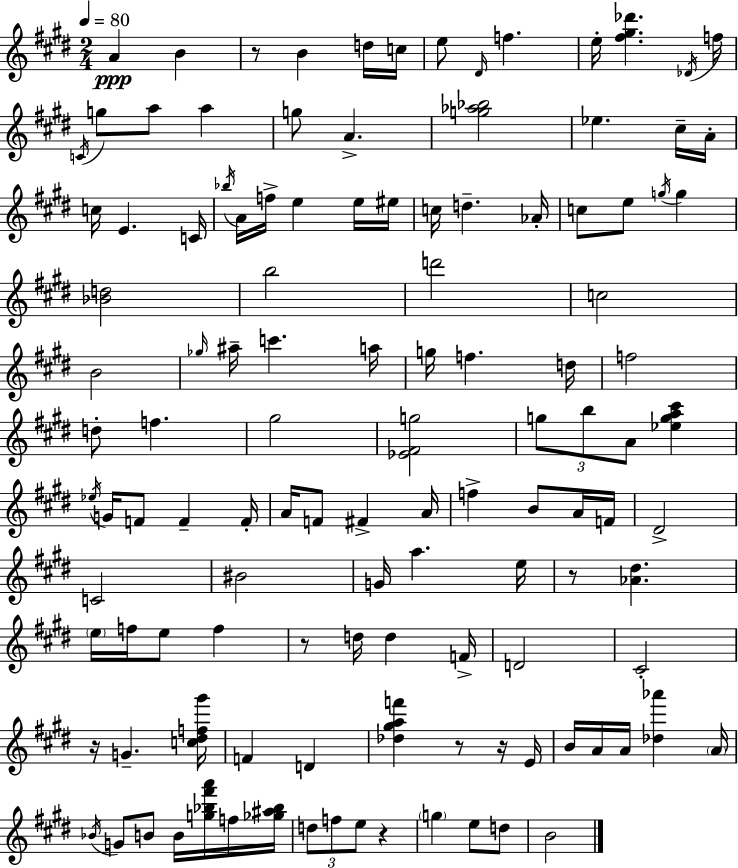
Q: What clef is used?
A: treble